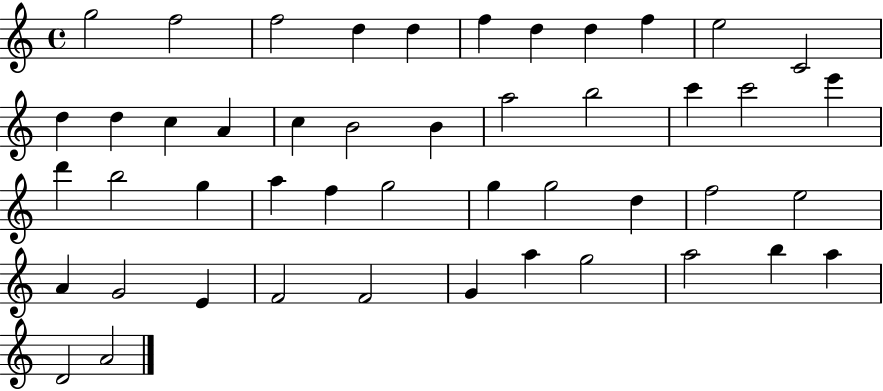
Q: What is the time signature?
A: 4/4